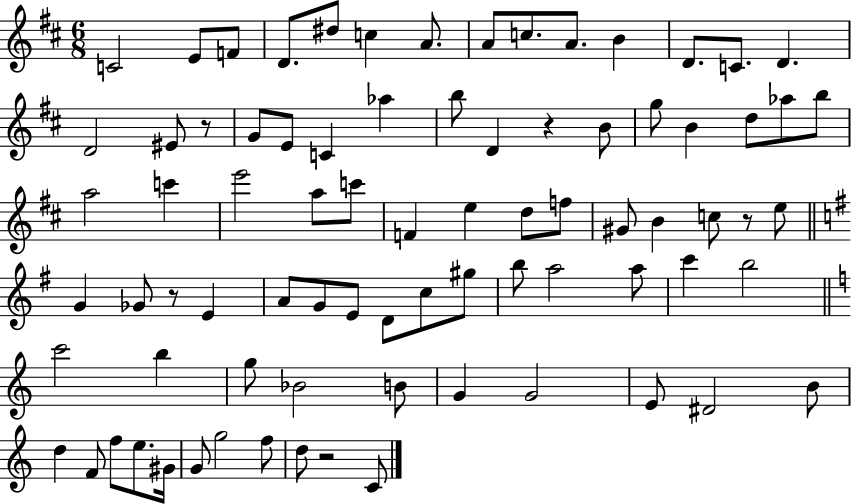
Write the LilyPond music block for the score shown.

{
  \clef treble
  \numericTimeSignature
  \time 6/8
  \key d \major
  c'2 e'8 f'8 | d'8. dis''8 c''4 a'8. | a'8 c''8. a'8. b'4 | d'8. c'8. d'4. | \break d'2 eis'8 r8 | g'8 e'8 c'4 aes''4 | b''8 d'4 r4 b'8 | g''8 b'4 d''8 aes''8 b''8 | \break a''2 c'''4 | e'''2 a''8 c'''8 | f'4 e''4 d''8 f''8 | gis'8 b'4 c''8 r8 e''8 | \break \bar "||" \break \key g \major g'4 ges'8 r8 e'4 | a'8 g'8 e'8 d'8 c''8 gis''8 | b''8 a''2 a''8 | c'''4 b''2 | \break \bar "||" \break \key a \minor c'''2 b''4 | g''8 bes'2 b'8 | g'4 g'2 | e'8 dis'2 b'8 | \break d''4 f'8 f''8 e''8. gis'16 | g'8 g''2 f''8 | d''8 r2 c'8 | \bar "|."
}